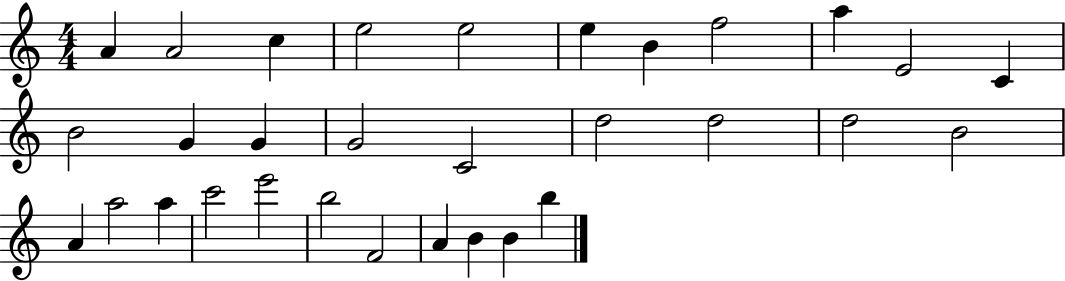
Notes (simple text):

A4/q A4/h C5/q E5/h E5/h E5/q B4/q F5/h A5/q E4/h C4/q B4/h G4/q G4/q G4/h C4/h D5/h D5/h D5/h B4/h A4/q A5/h A5/q C6/h E6/h B5/h F4/h A4/q B4/q B4/q B5/q